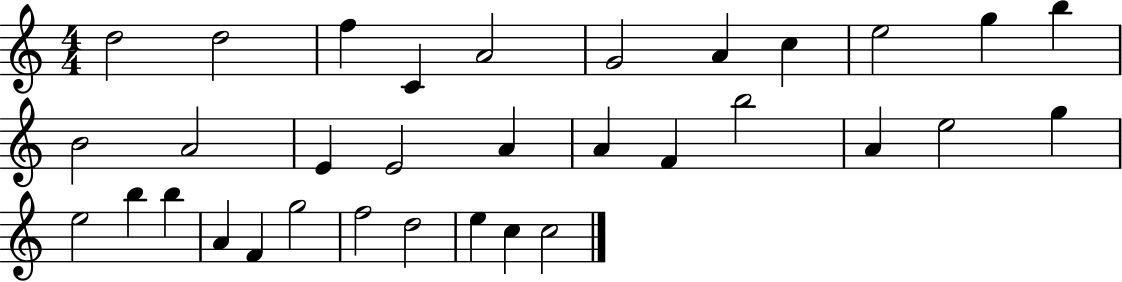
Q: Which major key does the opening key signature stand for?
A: C major